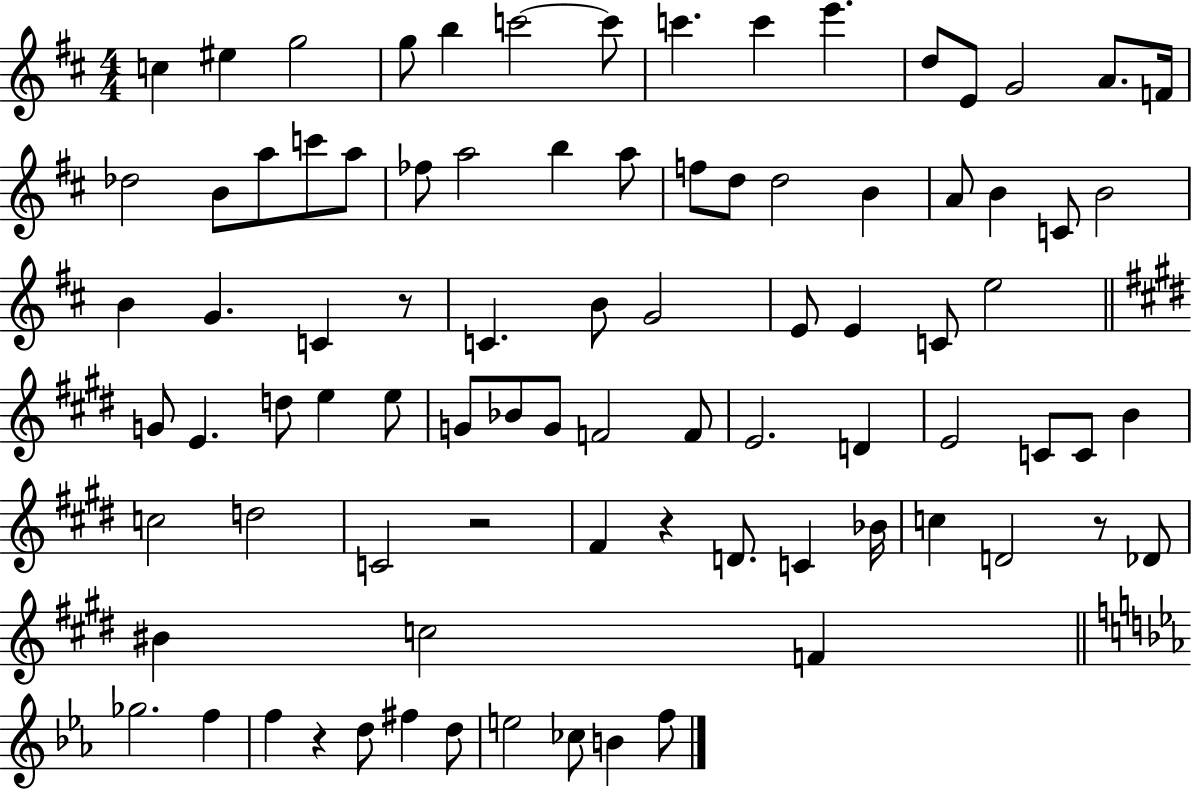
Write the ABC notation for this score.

X:1
T:
M:4/4
L:1/8
K:D
=c2 ^e2 g4 | g b2 =c'4- =c' | =c'3 =c'2 e'3 | d E G4 A3/2 =F/2 |
_d4 B a =c' a | _f a4 b2 a | =f d d4 B2 | A B2 =C B4 |
B2 G3 =C2 z | =C3 B G4 | E E2 =C e4 ||
K:E
=G E3 =d e2 e | =G _B =G =F4 =F | E6 =D2 | E4 =C =C B2 |
=c4 =d4 | =C4 z4 | F2 z2 =D3/2 =C2 _B/2 | =c2 =D4 z _D |
^B2 =c4 =F2 ||
K:Cm
_g6 f2 | f2 z2 d ^f2 d | =e4 _c =B2 f |]